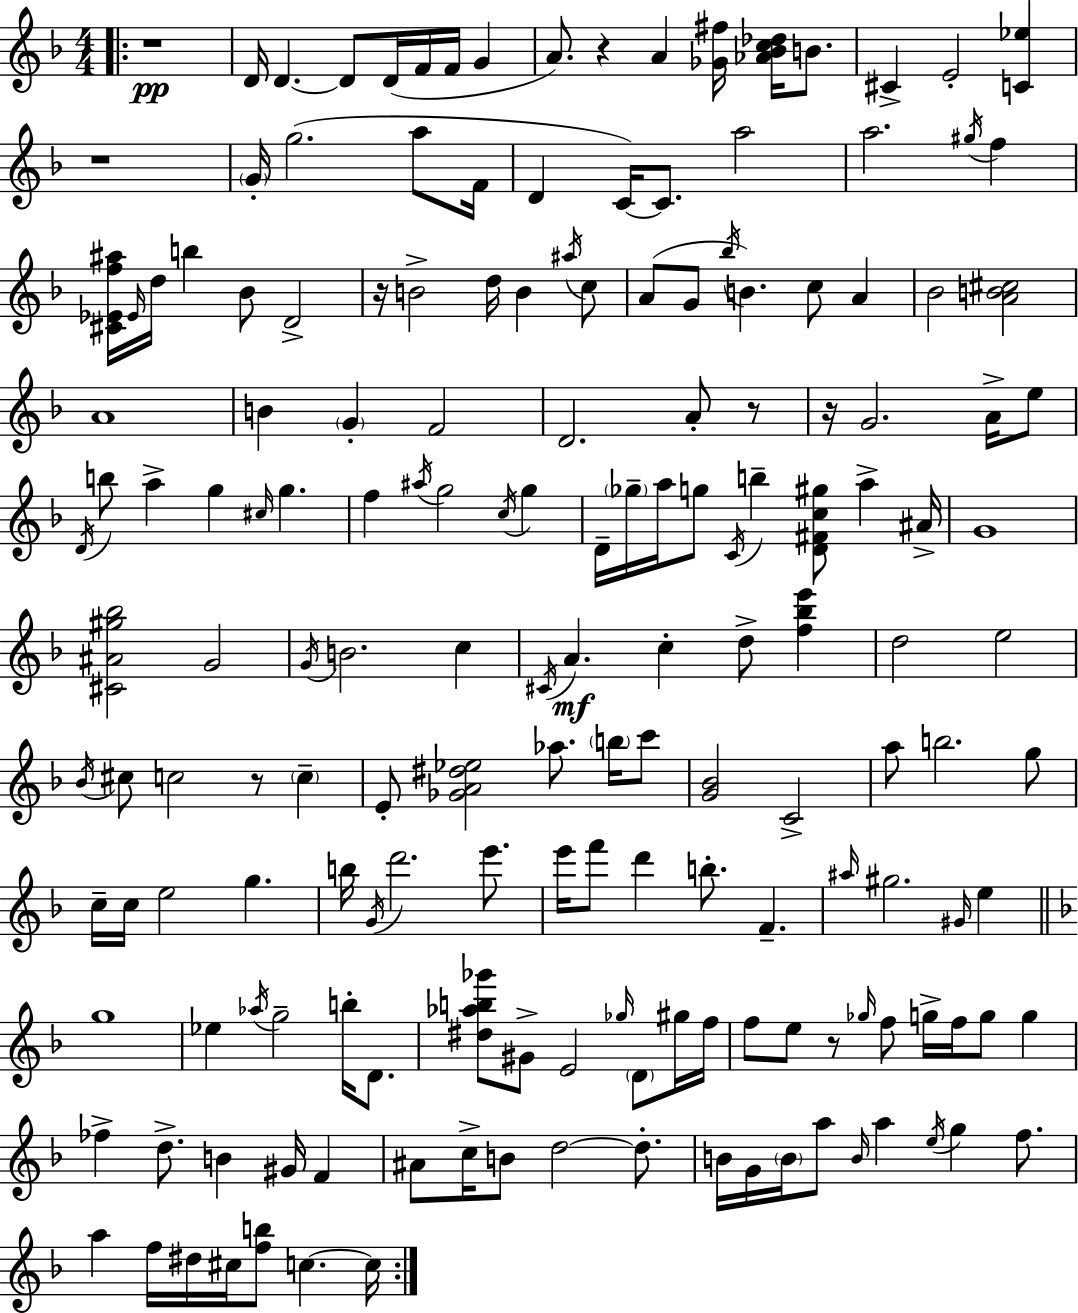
X:1
T:
M:4/4
L:1/8
K:Dm
|: !pp!z8 | D/2 D3- D (D/2 F/2 F/2 G2 | A3/2) z2 A2 [_G^f]/2 [_ABc_d]/2 =B3/2 | !accent!^C2 .E4 [=C_e]2 |
z8 | .G/2 (g6 a F/2 | D2 C/2-) C3/2 a4 | a6 {/^g/2} f2 |
[^C_Ef^a]/2 {_E/2} d/2 =b2 _B !accent!D4 | z/2 !accent!=B4 d/2 =B2 {/^a/2} c | (A G {/b/2} =B3) c A2 | B4 [A=B^c]4 |
A8 | =B2 .G2 F4 | D6 .A z | z/2 G6 !accent!A/2 e |
{/D/2} =b !accent!a2 g2 {^c/2} g3 | f2 {/^a/2} g4 {/c/2} g2 | !tenuto!D/2 !tenuto!_g/2 a/2 =g {/C/2} !tenuto!=b2 [D^Fc^g] !accent!a2 !accent!^A/2 | G8 |
[^C^A^gb]4 =G4 | {/G/2} =B6 c2 | {/^C/2} !mf!A3 .=c2 !accent!d [fbe']2 | d4 e4 |
{/B/2} ^c =c4 z !tenuto!=c2 | .E [_GA^d_e]4 _a3/2 =b/2 c' | [GB]4 !accent!C4 | a =b6 g |
!tenuto!c/2 c/2 e4 g3 | =b/2 {/G/2} d'6 e'3/2 | e'/2 f' d'2 .=b3/2 !tenuto!F3 | {^a/2} ^g6 {^G/2} e2 ||
K:F
g8 | _e2 {/_a/2} !tenuto!g4 .=b/2 D3/2 | [^d_a=b_g'] !accent!^G E4 {_g/2} =D ^g/2 f/2 | f e z {_g/2} f !accent!=g/2 f/2 =g =g2 |
!accent!_f2 !accent!d3/2 =B2 ^G/2 =F2 | ^A !accent!c/2 =B d4- .d3/2 | =B/2 G/2 =B/2 a {=B/2} a2 {/e/2} g2 f3/2 | a2 f/2 ^d/2 ^c/2 [f=b] =c3- =c/2 :|